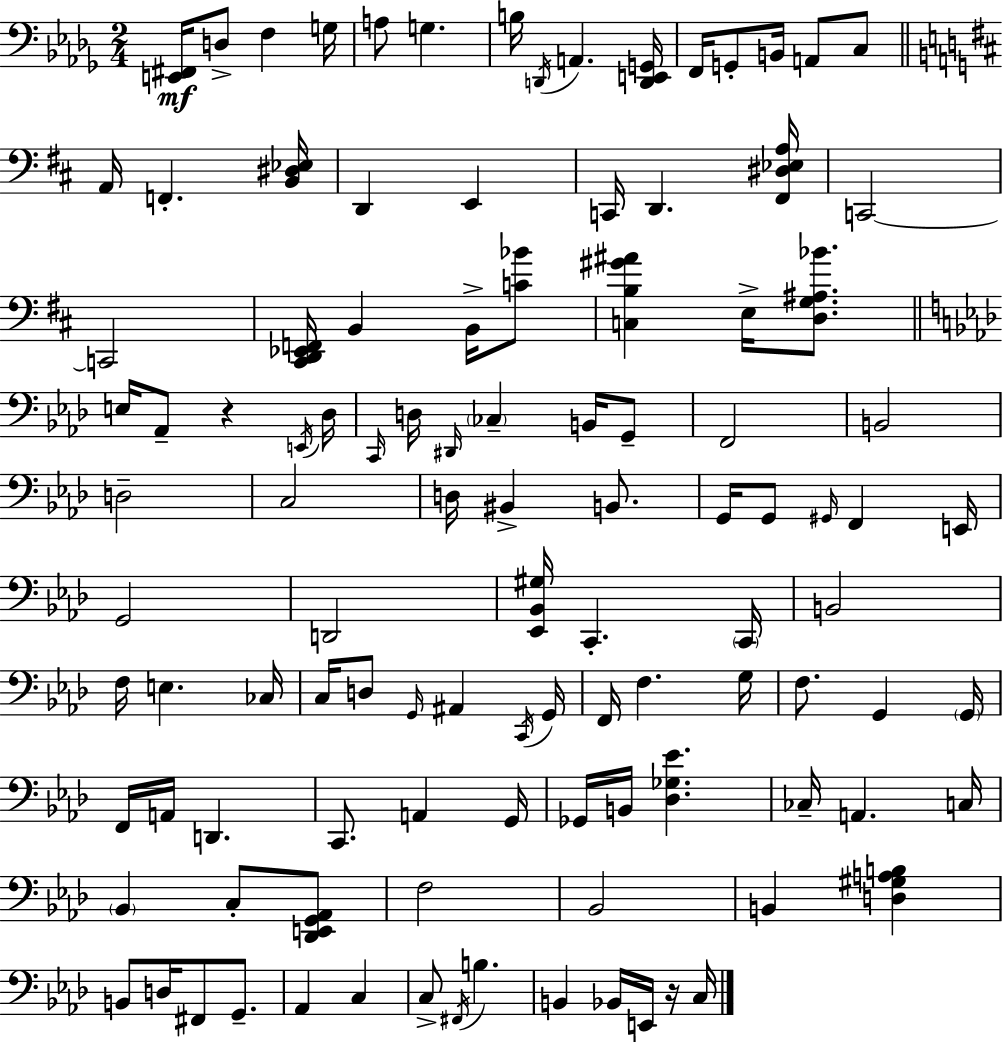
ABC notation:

X:1
T:
M:2/4
L:1/8
K:Bbm clef=bass
!mf![=E,,^F,,]/2 !accent!=D, =F,2 =G,/2 | =A, =G,3 | =B,/2 {/=D,,/2} =A,,3 [=D,,=E,,=G,,]/2 | F,,/2 .=G,, =B,,/2 =A,, C, ||
K:D clef=bass
A,,/2 .=F,,3 [B,,^D,_E,]/2 | D,,2 E,,2 | =C,,/2 D,,3 [F,,^D,_E,A,]/2 | =C,,4- |
=C,,4 | [C,,D,,_E,,=F,,]/2 B,,2 !accent!B,,/2 [=C_B] | [=C,B,^G^A]2 !accent!E,/2 [D,=G,^A,_B]3/2 ||
K:Fm clef=bass
=E,/2 !tenuto!A,, z2 {/=E,,/2} D,/2 | {C,,/2} =D,/2 {^D,,/2} !tenuto!_C,2 =B,,/2 !tenuto!G,, | F,,4 | =B,,4 |
!tenuto!=D,4 | C,4 | =D,/2 !accent!^B,,2 =B,,3/2 | G,,/2 G,, {^G,,/2} F,,2 =E,,/2 |
G,,4 | =D,,4 | [E,,B,,^G,]/2 .C,,3 C,,/2 | =B,,4 |
F,/2 =E,3 _C,/2 | C,/2 =D, {G,,/2} ^A,,2 {/C,,/2} G,,/2 | F,,/2 F,3 G,/2 | F,3/2 G,,2 G,,/2 |
F,,/2 =A,,/2 =D,,3 | C,,3/2 =A,,2 G,,/2 | _G,,/2 =B,,/2 [D,_G,E]3 | !tenuto!_C,/2 =A,,3 =C,/2 |
B,,2 .C, [D,,=E,,G,,A,,] | F,4 | B,,4 | =B,,2 [=D,^G,=A,=B,]2 |
=B,, =D,/2 ^F,, !tenuto!G,,3/2 | A,,2 C,2 | !accent!C, {/^F,,/2} =B,3 | =B,,2 _B,,/2 =E,,/2 z/2 C,/2 |]